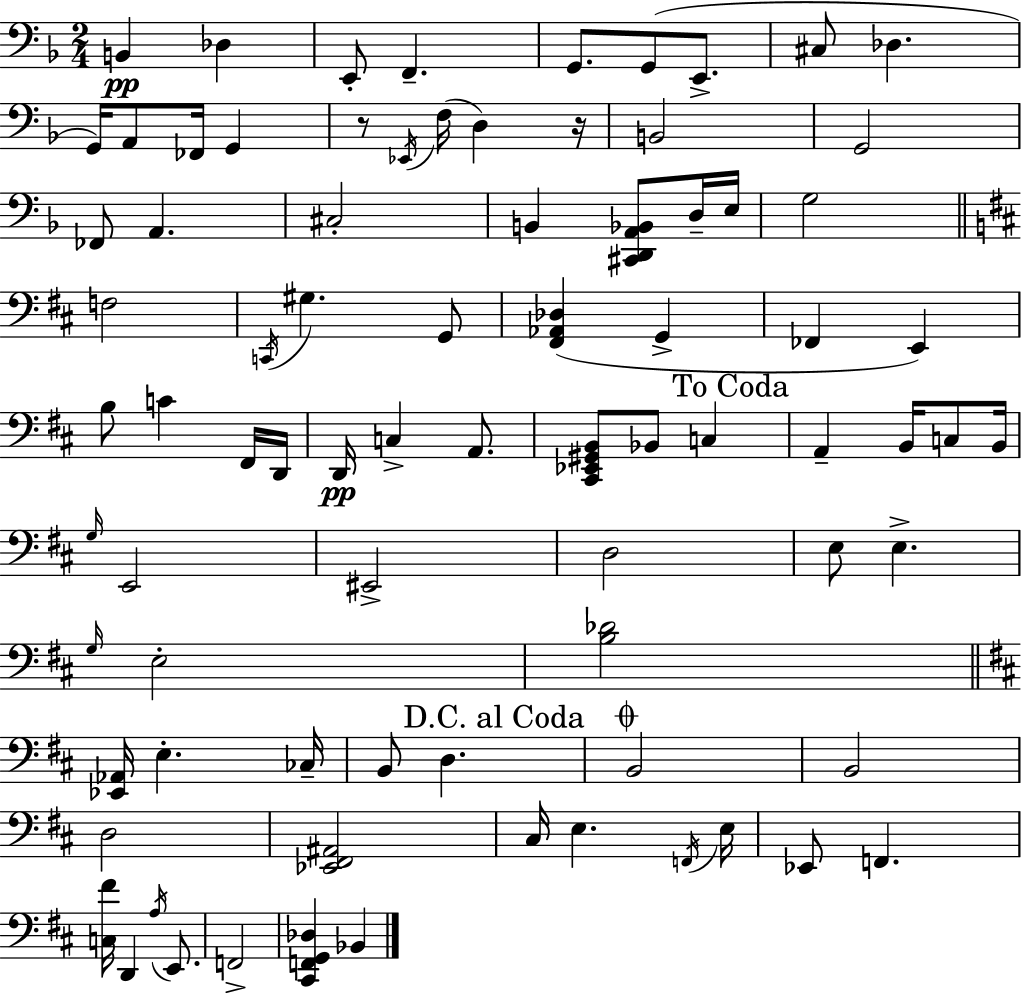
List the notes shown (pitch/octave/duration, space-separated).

B2/q Db3/q E2/e F2/q. G2/e. G2/e E2/e. C#3/e Db3/q. G2/s A2/e Fb2/s G2/q R/e {Eb2/s} F3/s D3/q R/s B2/h G2/h Fb2/e A2/q. C#3/h B2/q [C#2,D2,A2,Bb2]/e D3/s E3/s G3/h F3/h {C2/s} G#3/q. G2/e [F#2,Ab2,Db3]/q G2/q Fb2/q E2/q B3/e C4/q F#2/s D2/s D2/s C3/q A2/e. [C#2,Eb2,G#2,B2]/e Bb2/e C3/q A2/q B2/s C3/e B2/s {G3/s} E2/h E#2/h D3/h E3/e E3/q. {G3/s} E3/h [B3,Db4]/h [Eb2,Ab2]/s E3/q. Cb3/s B2/e D3/q. B2/h B2/h D3/h [Eb2,F#2,A#2]/h C#3/s E3/q. {F2/s} E3/s Eb2/e F2/q. [C3,F#4]/s D2/q {A3/s} E2/e. F2/h [C#2,F2,G2,Db3]/q Bb2/q